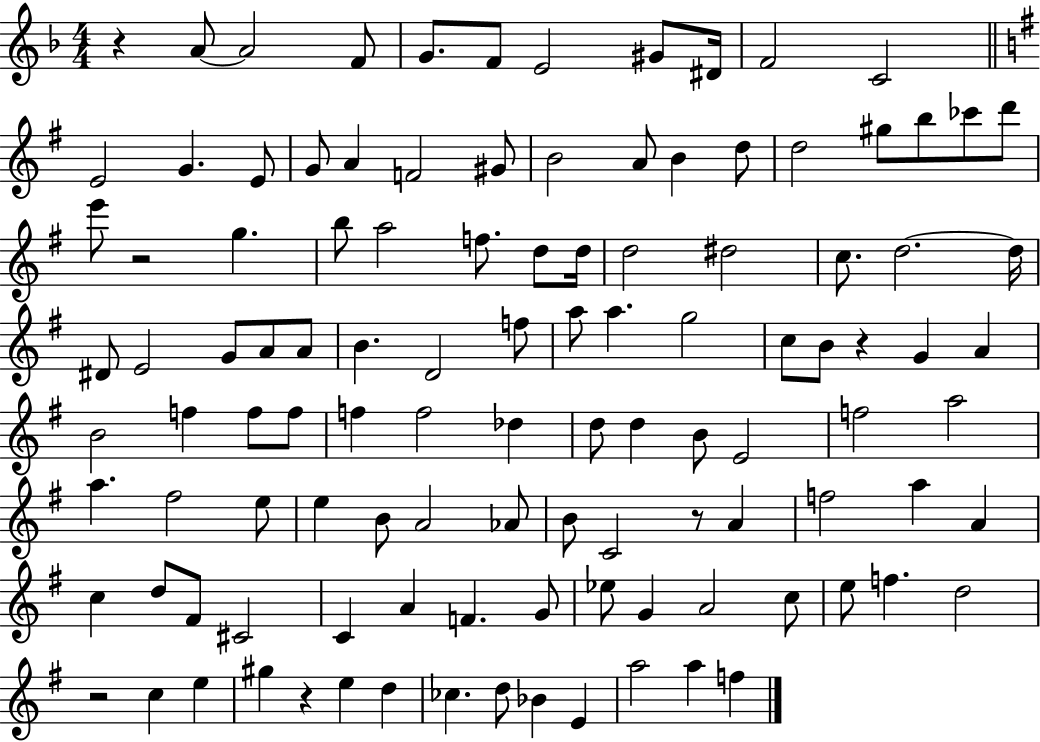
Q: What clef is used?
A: treble